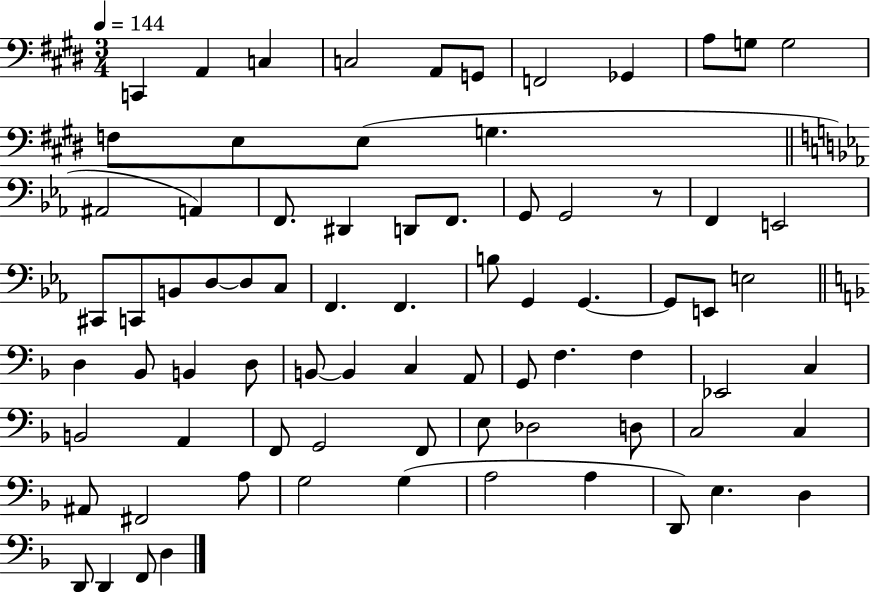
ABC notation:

X:1
T:
M:3/4
L:1/8
Q:1/4=144
K:E clef=bass
=C,,2 A,,2 =C,2 | =C,4 A,, =G,, | =F,,4 _G,,2 | A, =G, =G,4 |
=F, E, (E, =G,3 ||
K:Eb clef=bass
^A,,4 =A,,2) | F,,3/2 ^D,,2 =D,, F,,3/2 | G,, G,,4 z | F,,2 =E,,4 |
^C,, =C,, =B,, D,- D, =C, | F,,3 F,,3 | =B, G,,2 G,,3- | G,, =E,, =E,4 ||
K:F clef=bass
D,2 B,, =B,,2 D, | =B,,- =B,,2 C,2 A,, | G,, F,3 F,2 | _E,,4 C,2 |
=B,,4 A,,2 | F,, G,,4 F,, | E, _D,4 =D, | C,4 C,2 |
^A,, ^F,,4 =A, | G,4 (G,2 | A,4 A,2 | D,,) E,3 D,2 |
D,, D,,2 F,, D,2 |]